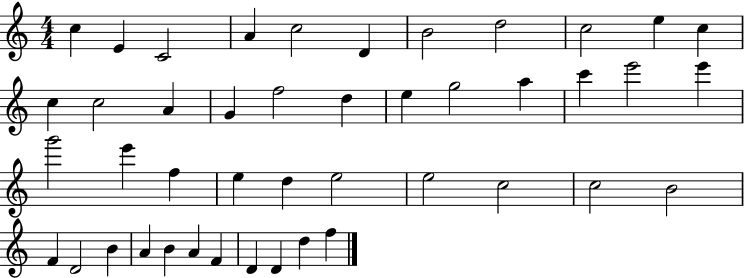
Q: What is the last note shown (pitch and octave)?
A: F5